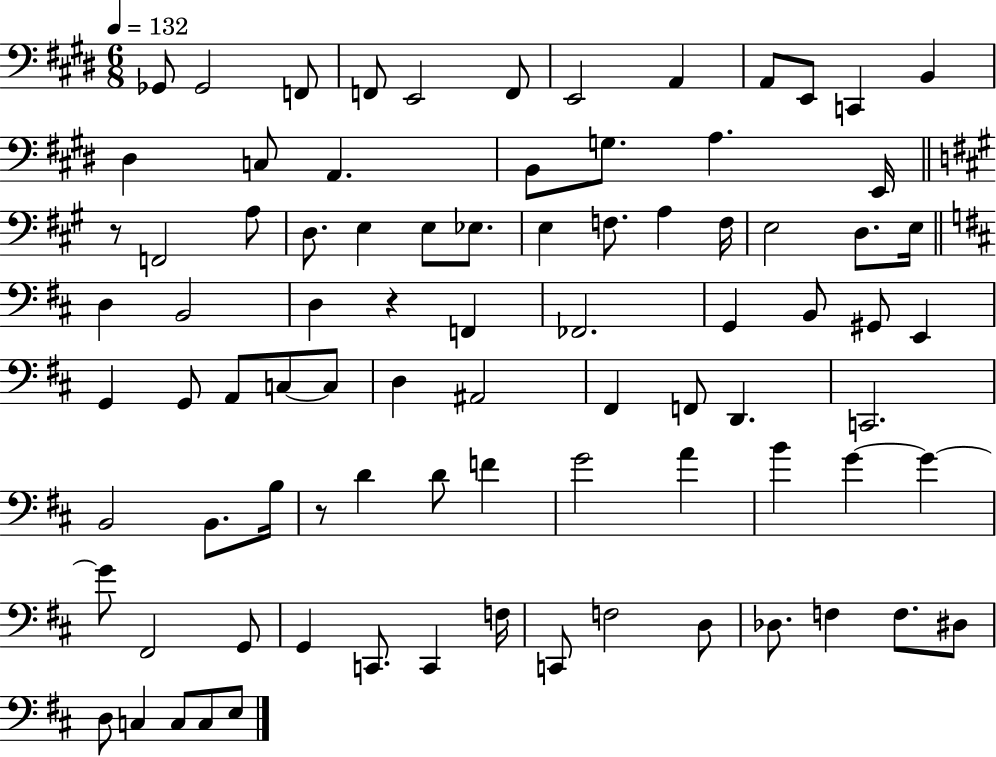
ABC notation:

X:1
T:
M:6/8
L:1/8
Q:1/4=132
K:E clef=bass
_G,, _G,,4 =F,, | =F,, E,,4 =F,, | E,,4 A,,2 | A,, E,, =C,,2 B,,2 |
D,2 =C, A,,3 | B,, =G,3/2 A,3 E,,/2 ||
K:A clef=bass
z =F,,4 A, | D,3/2 E,2 E, _E,3/2 | E,2 =F,3/2 A,2 =F,/2 | E,4 D,3/2 E,/2 ||
K:D clef=bass
D,2 B,,4 | D,2 z2 =F,,2 | _F,,6 | G,,2 B,, ^G,, E,,2 |
G,,2 G,, A,, =C,- =C, | D,2 ^A,,4 | F,,2 =F,, D,,3 | =C,,6 |
B,,4 B,,3/2 B,/2 | z D2 D =F2 | G4 A2 | B2 G2- G2- |
G F,,4 G,, | G,,2 =C,,3/2 =C,,2 =F,/2 | =C,, =F,4 D, | _D,3/2 =F,2 =F,3/2 ^D, |
D, =C,2 =C, =C, E, |]